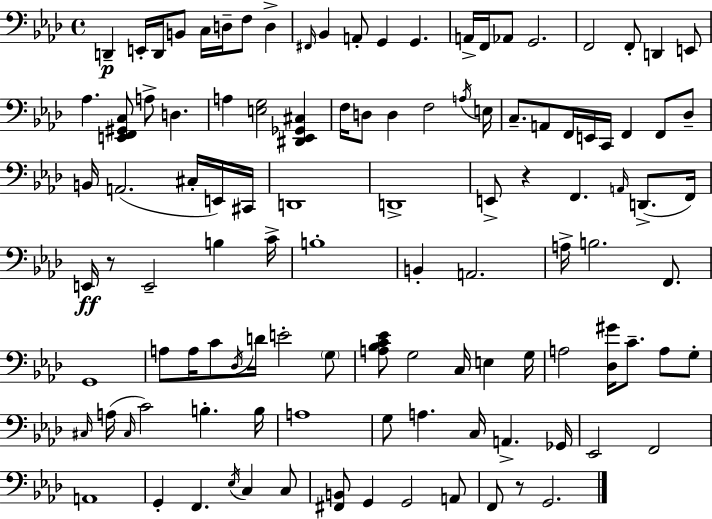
{
  \clef bass
  \time 4/4
  \defaultTimeSignature
  \key aes \major
  d,4--\p e,16-. d,16 b,8 c16 d16-- f8 d4-> | \grace { fis,16 } bes,4 a,8-. g,4 g,4. | a,16-> f,16 aes,8 g,2. | f,2 f,8-. d,4 e,8 | \break aes4. <e, f, gis, c>8 a8-> d4. | a4 <e g>2 <dis, ees, ges, cis>4 | f16 d8 d4 f2 \acciaccatura { a16 } e16 | c8.-- a,8 f,16 e,16 c,16 f,4 f,8 des8-- | \break b,16 a,2.( cis16-. e,16) cis,16 | d,1 | d,1-> | e,8-> r4 f,4. \grace { a,16 }( d,8.-> f,16) | \break e,16\ff r8 e,2-- b4 c'16-> | b1-. | b,4-. a,2. | a16-> b2. f,8. | \break g,1 | a8 a16 c'8 \acciaccatura { des16 } d'16 e'2-. \parenthesize g8 | <a bes c' ees'>8 g2 c16 e4 g16 | a2 <des gis'>16 c'8.-- a8 g8-. | \break \grace { cis16 }( a16 \grace { cis16 }) c'2 b4.-. b16 | a1 | g8 a4. c16 a,4.-> ges,16 | ees,2 f,2 | \break a,1 | g,4-. f,4. \acciaccatura { ees16 } c4 c8 | <fis, b,>8 g,4 g,2 a,8 | f,8 r8 g,2. | \break \bar "|."
}